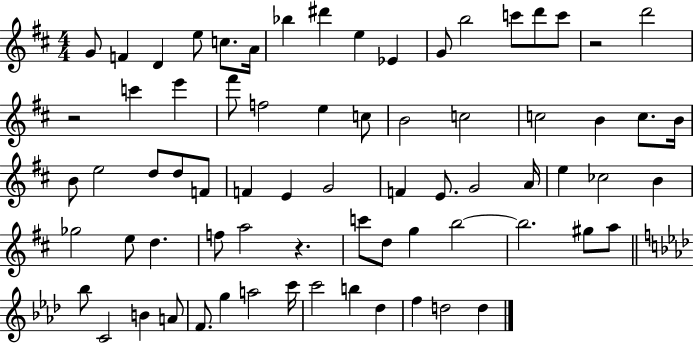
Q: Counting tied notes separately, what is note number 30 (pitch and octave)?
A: E5